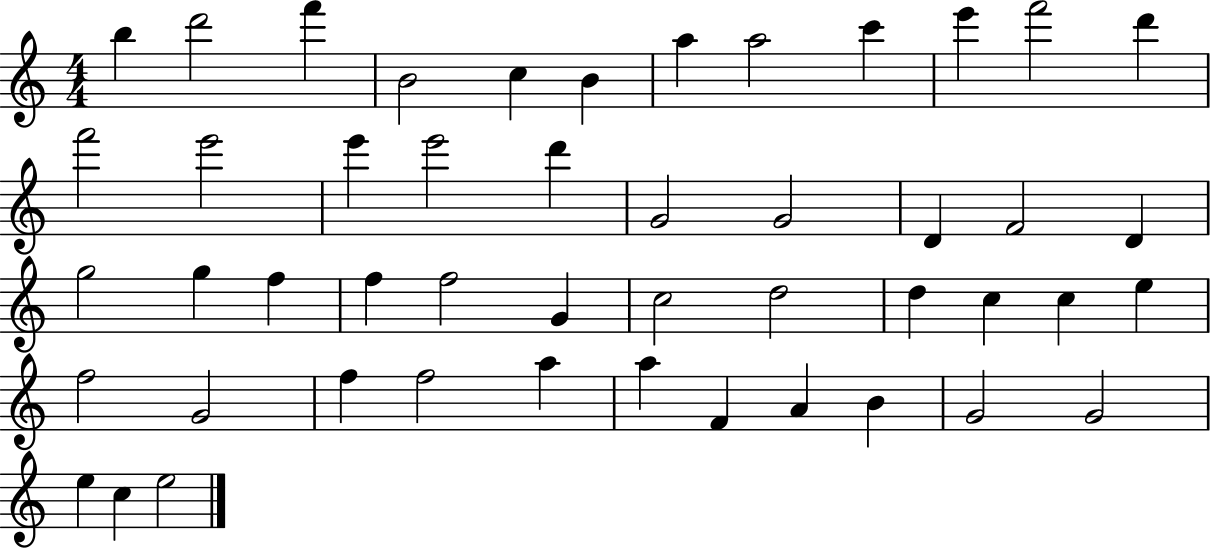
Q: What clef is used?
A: treble